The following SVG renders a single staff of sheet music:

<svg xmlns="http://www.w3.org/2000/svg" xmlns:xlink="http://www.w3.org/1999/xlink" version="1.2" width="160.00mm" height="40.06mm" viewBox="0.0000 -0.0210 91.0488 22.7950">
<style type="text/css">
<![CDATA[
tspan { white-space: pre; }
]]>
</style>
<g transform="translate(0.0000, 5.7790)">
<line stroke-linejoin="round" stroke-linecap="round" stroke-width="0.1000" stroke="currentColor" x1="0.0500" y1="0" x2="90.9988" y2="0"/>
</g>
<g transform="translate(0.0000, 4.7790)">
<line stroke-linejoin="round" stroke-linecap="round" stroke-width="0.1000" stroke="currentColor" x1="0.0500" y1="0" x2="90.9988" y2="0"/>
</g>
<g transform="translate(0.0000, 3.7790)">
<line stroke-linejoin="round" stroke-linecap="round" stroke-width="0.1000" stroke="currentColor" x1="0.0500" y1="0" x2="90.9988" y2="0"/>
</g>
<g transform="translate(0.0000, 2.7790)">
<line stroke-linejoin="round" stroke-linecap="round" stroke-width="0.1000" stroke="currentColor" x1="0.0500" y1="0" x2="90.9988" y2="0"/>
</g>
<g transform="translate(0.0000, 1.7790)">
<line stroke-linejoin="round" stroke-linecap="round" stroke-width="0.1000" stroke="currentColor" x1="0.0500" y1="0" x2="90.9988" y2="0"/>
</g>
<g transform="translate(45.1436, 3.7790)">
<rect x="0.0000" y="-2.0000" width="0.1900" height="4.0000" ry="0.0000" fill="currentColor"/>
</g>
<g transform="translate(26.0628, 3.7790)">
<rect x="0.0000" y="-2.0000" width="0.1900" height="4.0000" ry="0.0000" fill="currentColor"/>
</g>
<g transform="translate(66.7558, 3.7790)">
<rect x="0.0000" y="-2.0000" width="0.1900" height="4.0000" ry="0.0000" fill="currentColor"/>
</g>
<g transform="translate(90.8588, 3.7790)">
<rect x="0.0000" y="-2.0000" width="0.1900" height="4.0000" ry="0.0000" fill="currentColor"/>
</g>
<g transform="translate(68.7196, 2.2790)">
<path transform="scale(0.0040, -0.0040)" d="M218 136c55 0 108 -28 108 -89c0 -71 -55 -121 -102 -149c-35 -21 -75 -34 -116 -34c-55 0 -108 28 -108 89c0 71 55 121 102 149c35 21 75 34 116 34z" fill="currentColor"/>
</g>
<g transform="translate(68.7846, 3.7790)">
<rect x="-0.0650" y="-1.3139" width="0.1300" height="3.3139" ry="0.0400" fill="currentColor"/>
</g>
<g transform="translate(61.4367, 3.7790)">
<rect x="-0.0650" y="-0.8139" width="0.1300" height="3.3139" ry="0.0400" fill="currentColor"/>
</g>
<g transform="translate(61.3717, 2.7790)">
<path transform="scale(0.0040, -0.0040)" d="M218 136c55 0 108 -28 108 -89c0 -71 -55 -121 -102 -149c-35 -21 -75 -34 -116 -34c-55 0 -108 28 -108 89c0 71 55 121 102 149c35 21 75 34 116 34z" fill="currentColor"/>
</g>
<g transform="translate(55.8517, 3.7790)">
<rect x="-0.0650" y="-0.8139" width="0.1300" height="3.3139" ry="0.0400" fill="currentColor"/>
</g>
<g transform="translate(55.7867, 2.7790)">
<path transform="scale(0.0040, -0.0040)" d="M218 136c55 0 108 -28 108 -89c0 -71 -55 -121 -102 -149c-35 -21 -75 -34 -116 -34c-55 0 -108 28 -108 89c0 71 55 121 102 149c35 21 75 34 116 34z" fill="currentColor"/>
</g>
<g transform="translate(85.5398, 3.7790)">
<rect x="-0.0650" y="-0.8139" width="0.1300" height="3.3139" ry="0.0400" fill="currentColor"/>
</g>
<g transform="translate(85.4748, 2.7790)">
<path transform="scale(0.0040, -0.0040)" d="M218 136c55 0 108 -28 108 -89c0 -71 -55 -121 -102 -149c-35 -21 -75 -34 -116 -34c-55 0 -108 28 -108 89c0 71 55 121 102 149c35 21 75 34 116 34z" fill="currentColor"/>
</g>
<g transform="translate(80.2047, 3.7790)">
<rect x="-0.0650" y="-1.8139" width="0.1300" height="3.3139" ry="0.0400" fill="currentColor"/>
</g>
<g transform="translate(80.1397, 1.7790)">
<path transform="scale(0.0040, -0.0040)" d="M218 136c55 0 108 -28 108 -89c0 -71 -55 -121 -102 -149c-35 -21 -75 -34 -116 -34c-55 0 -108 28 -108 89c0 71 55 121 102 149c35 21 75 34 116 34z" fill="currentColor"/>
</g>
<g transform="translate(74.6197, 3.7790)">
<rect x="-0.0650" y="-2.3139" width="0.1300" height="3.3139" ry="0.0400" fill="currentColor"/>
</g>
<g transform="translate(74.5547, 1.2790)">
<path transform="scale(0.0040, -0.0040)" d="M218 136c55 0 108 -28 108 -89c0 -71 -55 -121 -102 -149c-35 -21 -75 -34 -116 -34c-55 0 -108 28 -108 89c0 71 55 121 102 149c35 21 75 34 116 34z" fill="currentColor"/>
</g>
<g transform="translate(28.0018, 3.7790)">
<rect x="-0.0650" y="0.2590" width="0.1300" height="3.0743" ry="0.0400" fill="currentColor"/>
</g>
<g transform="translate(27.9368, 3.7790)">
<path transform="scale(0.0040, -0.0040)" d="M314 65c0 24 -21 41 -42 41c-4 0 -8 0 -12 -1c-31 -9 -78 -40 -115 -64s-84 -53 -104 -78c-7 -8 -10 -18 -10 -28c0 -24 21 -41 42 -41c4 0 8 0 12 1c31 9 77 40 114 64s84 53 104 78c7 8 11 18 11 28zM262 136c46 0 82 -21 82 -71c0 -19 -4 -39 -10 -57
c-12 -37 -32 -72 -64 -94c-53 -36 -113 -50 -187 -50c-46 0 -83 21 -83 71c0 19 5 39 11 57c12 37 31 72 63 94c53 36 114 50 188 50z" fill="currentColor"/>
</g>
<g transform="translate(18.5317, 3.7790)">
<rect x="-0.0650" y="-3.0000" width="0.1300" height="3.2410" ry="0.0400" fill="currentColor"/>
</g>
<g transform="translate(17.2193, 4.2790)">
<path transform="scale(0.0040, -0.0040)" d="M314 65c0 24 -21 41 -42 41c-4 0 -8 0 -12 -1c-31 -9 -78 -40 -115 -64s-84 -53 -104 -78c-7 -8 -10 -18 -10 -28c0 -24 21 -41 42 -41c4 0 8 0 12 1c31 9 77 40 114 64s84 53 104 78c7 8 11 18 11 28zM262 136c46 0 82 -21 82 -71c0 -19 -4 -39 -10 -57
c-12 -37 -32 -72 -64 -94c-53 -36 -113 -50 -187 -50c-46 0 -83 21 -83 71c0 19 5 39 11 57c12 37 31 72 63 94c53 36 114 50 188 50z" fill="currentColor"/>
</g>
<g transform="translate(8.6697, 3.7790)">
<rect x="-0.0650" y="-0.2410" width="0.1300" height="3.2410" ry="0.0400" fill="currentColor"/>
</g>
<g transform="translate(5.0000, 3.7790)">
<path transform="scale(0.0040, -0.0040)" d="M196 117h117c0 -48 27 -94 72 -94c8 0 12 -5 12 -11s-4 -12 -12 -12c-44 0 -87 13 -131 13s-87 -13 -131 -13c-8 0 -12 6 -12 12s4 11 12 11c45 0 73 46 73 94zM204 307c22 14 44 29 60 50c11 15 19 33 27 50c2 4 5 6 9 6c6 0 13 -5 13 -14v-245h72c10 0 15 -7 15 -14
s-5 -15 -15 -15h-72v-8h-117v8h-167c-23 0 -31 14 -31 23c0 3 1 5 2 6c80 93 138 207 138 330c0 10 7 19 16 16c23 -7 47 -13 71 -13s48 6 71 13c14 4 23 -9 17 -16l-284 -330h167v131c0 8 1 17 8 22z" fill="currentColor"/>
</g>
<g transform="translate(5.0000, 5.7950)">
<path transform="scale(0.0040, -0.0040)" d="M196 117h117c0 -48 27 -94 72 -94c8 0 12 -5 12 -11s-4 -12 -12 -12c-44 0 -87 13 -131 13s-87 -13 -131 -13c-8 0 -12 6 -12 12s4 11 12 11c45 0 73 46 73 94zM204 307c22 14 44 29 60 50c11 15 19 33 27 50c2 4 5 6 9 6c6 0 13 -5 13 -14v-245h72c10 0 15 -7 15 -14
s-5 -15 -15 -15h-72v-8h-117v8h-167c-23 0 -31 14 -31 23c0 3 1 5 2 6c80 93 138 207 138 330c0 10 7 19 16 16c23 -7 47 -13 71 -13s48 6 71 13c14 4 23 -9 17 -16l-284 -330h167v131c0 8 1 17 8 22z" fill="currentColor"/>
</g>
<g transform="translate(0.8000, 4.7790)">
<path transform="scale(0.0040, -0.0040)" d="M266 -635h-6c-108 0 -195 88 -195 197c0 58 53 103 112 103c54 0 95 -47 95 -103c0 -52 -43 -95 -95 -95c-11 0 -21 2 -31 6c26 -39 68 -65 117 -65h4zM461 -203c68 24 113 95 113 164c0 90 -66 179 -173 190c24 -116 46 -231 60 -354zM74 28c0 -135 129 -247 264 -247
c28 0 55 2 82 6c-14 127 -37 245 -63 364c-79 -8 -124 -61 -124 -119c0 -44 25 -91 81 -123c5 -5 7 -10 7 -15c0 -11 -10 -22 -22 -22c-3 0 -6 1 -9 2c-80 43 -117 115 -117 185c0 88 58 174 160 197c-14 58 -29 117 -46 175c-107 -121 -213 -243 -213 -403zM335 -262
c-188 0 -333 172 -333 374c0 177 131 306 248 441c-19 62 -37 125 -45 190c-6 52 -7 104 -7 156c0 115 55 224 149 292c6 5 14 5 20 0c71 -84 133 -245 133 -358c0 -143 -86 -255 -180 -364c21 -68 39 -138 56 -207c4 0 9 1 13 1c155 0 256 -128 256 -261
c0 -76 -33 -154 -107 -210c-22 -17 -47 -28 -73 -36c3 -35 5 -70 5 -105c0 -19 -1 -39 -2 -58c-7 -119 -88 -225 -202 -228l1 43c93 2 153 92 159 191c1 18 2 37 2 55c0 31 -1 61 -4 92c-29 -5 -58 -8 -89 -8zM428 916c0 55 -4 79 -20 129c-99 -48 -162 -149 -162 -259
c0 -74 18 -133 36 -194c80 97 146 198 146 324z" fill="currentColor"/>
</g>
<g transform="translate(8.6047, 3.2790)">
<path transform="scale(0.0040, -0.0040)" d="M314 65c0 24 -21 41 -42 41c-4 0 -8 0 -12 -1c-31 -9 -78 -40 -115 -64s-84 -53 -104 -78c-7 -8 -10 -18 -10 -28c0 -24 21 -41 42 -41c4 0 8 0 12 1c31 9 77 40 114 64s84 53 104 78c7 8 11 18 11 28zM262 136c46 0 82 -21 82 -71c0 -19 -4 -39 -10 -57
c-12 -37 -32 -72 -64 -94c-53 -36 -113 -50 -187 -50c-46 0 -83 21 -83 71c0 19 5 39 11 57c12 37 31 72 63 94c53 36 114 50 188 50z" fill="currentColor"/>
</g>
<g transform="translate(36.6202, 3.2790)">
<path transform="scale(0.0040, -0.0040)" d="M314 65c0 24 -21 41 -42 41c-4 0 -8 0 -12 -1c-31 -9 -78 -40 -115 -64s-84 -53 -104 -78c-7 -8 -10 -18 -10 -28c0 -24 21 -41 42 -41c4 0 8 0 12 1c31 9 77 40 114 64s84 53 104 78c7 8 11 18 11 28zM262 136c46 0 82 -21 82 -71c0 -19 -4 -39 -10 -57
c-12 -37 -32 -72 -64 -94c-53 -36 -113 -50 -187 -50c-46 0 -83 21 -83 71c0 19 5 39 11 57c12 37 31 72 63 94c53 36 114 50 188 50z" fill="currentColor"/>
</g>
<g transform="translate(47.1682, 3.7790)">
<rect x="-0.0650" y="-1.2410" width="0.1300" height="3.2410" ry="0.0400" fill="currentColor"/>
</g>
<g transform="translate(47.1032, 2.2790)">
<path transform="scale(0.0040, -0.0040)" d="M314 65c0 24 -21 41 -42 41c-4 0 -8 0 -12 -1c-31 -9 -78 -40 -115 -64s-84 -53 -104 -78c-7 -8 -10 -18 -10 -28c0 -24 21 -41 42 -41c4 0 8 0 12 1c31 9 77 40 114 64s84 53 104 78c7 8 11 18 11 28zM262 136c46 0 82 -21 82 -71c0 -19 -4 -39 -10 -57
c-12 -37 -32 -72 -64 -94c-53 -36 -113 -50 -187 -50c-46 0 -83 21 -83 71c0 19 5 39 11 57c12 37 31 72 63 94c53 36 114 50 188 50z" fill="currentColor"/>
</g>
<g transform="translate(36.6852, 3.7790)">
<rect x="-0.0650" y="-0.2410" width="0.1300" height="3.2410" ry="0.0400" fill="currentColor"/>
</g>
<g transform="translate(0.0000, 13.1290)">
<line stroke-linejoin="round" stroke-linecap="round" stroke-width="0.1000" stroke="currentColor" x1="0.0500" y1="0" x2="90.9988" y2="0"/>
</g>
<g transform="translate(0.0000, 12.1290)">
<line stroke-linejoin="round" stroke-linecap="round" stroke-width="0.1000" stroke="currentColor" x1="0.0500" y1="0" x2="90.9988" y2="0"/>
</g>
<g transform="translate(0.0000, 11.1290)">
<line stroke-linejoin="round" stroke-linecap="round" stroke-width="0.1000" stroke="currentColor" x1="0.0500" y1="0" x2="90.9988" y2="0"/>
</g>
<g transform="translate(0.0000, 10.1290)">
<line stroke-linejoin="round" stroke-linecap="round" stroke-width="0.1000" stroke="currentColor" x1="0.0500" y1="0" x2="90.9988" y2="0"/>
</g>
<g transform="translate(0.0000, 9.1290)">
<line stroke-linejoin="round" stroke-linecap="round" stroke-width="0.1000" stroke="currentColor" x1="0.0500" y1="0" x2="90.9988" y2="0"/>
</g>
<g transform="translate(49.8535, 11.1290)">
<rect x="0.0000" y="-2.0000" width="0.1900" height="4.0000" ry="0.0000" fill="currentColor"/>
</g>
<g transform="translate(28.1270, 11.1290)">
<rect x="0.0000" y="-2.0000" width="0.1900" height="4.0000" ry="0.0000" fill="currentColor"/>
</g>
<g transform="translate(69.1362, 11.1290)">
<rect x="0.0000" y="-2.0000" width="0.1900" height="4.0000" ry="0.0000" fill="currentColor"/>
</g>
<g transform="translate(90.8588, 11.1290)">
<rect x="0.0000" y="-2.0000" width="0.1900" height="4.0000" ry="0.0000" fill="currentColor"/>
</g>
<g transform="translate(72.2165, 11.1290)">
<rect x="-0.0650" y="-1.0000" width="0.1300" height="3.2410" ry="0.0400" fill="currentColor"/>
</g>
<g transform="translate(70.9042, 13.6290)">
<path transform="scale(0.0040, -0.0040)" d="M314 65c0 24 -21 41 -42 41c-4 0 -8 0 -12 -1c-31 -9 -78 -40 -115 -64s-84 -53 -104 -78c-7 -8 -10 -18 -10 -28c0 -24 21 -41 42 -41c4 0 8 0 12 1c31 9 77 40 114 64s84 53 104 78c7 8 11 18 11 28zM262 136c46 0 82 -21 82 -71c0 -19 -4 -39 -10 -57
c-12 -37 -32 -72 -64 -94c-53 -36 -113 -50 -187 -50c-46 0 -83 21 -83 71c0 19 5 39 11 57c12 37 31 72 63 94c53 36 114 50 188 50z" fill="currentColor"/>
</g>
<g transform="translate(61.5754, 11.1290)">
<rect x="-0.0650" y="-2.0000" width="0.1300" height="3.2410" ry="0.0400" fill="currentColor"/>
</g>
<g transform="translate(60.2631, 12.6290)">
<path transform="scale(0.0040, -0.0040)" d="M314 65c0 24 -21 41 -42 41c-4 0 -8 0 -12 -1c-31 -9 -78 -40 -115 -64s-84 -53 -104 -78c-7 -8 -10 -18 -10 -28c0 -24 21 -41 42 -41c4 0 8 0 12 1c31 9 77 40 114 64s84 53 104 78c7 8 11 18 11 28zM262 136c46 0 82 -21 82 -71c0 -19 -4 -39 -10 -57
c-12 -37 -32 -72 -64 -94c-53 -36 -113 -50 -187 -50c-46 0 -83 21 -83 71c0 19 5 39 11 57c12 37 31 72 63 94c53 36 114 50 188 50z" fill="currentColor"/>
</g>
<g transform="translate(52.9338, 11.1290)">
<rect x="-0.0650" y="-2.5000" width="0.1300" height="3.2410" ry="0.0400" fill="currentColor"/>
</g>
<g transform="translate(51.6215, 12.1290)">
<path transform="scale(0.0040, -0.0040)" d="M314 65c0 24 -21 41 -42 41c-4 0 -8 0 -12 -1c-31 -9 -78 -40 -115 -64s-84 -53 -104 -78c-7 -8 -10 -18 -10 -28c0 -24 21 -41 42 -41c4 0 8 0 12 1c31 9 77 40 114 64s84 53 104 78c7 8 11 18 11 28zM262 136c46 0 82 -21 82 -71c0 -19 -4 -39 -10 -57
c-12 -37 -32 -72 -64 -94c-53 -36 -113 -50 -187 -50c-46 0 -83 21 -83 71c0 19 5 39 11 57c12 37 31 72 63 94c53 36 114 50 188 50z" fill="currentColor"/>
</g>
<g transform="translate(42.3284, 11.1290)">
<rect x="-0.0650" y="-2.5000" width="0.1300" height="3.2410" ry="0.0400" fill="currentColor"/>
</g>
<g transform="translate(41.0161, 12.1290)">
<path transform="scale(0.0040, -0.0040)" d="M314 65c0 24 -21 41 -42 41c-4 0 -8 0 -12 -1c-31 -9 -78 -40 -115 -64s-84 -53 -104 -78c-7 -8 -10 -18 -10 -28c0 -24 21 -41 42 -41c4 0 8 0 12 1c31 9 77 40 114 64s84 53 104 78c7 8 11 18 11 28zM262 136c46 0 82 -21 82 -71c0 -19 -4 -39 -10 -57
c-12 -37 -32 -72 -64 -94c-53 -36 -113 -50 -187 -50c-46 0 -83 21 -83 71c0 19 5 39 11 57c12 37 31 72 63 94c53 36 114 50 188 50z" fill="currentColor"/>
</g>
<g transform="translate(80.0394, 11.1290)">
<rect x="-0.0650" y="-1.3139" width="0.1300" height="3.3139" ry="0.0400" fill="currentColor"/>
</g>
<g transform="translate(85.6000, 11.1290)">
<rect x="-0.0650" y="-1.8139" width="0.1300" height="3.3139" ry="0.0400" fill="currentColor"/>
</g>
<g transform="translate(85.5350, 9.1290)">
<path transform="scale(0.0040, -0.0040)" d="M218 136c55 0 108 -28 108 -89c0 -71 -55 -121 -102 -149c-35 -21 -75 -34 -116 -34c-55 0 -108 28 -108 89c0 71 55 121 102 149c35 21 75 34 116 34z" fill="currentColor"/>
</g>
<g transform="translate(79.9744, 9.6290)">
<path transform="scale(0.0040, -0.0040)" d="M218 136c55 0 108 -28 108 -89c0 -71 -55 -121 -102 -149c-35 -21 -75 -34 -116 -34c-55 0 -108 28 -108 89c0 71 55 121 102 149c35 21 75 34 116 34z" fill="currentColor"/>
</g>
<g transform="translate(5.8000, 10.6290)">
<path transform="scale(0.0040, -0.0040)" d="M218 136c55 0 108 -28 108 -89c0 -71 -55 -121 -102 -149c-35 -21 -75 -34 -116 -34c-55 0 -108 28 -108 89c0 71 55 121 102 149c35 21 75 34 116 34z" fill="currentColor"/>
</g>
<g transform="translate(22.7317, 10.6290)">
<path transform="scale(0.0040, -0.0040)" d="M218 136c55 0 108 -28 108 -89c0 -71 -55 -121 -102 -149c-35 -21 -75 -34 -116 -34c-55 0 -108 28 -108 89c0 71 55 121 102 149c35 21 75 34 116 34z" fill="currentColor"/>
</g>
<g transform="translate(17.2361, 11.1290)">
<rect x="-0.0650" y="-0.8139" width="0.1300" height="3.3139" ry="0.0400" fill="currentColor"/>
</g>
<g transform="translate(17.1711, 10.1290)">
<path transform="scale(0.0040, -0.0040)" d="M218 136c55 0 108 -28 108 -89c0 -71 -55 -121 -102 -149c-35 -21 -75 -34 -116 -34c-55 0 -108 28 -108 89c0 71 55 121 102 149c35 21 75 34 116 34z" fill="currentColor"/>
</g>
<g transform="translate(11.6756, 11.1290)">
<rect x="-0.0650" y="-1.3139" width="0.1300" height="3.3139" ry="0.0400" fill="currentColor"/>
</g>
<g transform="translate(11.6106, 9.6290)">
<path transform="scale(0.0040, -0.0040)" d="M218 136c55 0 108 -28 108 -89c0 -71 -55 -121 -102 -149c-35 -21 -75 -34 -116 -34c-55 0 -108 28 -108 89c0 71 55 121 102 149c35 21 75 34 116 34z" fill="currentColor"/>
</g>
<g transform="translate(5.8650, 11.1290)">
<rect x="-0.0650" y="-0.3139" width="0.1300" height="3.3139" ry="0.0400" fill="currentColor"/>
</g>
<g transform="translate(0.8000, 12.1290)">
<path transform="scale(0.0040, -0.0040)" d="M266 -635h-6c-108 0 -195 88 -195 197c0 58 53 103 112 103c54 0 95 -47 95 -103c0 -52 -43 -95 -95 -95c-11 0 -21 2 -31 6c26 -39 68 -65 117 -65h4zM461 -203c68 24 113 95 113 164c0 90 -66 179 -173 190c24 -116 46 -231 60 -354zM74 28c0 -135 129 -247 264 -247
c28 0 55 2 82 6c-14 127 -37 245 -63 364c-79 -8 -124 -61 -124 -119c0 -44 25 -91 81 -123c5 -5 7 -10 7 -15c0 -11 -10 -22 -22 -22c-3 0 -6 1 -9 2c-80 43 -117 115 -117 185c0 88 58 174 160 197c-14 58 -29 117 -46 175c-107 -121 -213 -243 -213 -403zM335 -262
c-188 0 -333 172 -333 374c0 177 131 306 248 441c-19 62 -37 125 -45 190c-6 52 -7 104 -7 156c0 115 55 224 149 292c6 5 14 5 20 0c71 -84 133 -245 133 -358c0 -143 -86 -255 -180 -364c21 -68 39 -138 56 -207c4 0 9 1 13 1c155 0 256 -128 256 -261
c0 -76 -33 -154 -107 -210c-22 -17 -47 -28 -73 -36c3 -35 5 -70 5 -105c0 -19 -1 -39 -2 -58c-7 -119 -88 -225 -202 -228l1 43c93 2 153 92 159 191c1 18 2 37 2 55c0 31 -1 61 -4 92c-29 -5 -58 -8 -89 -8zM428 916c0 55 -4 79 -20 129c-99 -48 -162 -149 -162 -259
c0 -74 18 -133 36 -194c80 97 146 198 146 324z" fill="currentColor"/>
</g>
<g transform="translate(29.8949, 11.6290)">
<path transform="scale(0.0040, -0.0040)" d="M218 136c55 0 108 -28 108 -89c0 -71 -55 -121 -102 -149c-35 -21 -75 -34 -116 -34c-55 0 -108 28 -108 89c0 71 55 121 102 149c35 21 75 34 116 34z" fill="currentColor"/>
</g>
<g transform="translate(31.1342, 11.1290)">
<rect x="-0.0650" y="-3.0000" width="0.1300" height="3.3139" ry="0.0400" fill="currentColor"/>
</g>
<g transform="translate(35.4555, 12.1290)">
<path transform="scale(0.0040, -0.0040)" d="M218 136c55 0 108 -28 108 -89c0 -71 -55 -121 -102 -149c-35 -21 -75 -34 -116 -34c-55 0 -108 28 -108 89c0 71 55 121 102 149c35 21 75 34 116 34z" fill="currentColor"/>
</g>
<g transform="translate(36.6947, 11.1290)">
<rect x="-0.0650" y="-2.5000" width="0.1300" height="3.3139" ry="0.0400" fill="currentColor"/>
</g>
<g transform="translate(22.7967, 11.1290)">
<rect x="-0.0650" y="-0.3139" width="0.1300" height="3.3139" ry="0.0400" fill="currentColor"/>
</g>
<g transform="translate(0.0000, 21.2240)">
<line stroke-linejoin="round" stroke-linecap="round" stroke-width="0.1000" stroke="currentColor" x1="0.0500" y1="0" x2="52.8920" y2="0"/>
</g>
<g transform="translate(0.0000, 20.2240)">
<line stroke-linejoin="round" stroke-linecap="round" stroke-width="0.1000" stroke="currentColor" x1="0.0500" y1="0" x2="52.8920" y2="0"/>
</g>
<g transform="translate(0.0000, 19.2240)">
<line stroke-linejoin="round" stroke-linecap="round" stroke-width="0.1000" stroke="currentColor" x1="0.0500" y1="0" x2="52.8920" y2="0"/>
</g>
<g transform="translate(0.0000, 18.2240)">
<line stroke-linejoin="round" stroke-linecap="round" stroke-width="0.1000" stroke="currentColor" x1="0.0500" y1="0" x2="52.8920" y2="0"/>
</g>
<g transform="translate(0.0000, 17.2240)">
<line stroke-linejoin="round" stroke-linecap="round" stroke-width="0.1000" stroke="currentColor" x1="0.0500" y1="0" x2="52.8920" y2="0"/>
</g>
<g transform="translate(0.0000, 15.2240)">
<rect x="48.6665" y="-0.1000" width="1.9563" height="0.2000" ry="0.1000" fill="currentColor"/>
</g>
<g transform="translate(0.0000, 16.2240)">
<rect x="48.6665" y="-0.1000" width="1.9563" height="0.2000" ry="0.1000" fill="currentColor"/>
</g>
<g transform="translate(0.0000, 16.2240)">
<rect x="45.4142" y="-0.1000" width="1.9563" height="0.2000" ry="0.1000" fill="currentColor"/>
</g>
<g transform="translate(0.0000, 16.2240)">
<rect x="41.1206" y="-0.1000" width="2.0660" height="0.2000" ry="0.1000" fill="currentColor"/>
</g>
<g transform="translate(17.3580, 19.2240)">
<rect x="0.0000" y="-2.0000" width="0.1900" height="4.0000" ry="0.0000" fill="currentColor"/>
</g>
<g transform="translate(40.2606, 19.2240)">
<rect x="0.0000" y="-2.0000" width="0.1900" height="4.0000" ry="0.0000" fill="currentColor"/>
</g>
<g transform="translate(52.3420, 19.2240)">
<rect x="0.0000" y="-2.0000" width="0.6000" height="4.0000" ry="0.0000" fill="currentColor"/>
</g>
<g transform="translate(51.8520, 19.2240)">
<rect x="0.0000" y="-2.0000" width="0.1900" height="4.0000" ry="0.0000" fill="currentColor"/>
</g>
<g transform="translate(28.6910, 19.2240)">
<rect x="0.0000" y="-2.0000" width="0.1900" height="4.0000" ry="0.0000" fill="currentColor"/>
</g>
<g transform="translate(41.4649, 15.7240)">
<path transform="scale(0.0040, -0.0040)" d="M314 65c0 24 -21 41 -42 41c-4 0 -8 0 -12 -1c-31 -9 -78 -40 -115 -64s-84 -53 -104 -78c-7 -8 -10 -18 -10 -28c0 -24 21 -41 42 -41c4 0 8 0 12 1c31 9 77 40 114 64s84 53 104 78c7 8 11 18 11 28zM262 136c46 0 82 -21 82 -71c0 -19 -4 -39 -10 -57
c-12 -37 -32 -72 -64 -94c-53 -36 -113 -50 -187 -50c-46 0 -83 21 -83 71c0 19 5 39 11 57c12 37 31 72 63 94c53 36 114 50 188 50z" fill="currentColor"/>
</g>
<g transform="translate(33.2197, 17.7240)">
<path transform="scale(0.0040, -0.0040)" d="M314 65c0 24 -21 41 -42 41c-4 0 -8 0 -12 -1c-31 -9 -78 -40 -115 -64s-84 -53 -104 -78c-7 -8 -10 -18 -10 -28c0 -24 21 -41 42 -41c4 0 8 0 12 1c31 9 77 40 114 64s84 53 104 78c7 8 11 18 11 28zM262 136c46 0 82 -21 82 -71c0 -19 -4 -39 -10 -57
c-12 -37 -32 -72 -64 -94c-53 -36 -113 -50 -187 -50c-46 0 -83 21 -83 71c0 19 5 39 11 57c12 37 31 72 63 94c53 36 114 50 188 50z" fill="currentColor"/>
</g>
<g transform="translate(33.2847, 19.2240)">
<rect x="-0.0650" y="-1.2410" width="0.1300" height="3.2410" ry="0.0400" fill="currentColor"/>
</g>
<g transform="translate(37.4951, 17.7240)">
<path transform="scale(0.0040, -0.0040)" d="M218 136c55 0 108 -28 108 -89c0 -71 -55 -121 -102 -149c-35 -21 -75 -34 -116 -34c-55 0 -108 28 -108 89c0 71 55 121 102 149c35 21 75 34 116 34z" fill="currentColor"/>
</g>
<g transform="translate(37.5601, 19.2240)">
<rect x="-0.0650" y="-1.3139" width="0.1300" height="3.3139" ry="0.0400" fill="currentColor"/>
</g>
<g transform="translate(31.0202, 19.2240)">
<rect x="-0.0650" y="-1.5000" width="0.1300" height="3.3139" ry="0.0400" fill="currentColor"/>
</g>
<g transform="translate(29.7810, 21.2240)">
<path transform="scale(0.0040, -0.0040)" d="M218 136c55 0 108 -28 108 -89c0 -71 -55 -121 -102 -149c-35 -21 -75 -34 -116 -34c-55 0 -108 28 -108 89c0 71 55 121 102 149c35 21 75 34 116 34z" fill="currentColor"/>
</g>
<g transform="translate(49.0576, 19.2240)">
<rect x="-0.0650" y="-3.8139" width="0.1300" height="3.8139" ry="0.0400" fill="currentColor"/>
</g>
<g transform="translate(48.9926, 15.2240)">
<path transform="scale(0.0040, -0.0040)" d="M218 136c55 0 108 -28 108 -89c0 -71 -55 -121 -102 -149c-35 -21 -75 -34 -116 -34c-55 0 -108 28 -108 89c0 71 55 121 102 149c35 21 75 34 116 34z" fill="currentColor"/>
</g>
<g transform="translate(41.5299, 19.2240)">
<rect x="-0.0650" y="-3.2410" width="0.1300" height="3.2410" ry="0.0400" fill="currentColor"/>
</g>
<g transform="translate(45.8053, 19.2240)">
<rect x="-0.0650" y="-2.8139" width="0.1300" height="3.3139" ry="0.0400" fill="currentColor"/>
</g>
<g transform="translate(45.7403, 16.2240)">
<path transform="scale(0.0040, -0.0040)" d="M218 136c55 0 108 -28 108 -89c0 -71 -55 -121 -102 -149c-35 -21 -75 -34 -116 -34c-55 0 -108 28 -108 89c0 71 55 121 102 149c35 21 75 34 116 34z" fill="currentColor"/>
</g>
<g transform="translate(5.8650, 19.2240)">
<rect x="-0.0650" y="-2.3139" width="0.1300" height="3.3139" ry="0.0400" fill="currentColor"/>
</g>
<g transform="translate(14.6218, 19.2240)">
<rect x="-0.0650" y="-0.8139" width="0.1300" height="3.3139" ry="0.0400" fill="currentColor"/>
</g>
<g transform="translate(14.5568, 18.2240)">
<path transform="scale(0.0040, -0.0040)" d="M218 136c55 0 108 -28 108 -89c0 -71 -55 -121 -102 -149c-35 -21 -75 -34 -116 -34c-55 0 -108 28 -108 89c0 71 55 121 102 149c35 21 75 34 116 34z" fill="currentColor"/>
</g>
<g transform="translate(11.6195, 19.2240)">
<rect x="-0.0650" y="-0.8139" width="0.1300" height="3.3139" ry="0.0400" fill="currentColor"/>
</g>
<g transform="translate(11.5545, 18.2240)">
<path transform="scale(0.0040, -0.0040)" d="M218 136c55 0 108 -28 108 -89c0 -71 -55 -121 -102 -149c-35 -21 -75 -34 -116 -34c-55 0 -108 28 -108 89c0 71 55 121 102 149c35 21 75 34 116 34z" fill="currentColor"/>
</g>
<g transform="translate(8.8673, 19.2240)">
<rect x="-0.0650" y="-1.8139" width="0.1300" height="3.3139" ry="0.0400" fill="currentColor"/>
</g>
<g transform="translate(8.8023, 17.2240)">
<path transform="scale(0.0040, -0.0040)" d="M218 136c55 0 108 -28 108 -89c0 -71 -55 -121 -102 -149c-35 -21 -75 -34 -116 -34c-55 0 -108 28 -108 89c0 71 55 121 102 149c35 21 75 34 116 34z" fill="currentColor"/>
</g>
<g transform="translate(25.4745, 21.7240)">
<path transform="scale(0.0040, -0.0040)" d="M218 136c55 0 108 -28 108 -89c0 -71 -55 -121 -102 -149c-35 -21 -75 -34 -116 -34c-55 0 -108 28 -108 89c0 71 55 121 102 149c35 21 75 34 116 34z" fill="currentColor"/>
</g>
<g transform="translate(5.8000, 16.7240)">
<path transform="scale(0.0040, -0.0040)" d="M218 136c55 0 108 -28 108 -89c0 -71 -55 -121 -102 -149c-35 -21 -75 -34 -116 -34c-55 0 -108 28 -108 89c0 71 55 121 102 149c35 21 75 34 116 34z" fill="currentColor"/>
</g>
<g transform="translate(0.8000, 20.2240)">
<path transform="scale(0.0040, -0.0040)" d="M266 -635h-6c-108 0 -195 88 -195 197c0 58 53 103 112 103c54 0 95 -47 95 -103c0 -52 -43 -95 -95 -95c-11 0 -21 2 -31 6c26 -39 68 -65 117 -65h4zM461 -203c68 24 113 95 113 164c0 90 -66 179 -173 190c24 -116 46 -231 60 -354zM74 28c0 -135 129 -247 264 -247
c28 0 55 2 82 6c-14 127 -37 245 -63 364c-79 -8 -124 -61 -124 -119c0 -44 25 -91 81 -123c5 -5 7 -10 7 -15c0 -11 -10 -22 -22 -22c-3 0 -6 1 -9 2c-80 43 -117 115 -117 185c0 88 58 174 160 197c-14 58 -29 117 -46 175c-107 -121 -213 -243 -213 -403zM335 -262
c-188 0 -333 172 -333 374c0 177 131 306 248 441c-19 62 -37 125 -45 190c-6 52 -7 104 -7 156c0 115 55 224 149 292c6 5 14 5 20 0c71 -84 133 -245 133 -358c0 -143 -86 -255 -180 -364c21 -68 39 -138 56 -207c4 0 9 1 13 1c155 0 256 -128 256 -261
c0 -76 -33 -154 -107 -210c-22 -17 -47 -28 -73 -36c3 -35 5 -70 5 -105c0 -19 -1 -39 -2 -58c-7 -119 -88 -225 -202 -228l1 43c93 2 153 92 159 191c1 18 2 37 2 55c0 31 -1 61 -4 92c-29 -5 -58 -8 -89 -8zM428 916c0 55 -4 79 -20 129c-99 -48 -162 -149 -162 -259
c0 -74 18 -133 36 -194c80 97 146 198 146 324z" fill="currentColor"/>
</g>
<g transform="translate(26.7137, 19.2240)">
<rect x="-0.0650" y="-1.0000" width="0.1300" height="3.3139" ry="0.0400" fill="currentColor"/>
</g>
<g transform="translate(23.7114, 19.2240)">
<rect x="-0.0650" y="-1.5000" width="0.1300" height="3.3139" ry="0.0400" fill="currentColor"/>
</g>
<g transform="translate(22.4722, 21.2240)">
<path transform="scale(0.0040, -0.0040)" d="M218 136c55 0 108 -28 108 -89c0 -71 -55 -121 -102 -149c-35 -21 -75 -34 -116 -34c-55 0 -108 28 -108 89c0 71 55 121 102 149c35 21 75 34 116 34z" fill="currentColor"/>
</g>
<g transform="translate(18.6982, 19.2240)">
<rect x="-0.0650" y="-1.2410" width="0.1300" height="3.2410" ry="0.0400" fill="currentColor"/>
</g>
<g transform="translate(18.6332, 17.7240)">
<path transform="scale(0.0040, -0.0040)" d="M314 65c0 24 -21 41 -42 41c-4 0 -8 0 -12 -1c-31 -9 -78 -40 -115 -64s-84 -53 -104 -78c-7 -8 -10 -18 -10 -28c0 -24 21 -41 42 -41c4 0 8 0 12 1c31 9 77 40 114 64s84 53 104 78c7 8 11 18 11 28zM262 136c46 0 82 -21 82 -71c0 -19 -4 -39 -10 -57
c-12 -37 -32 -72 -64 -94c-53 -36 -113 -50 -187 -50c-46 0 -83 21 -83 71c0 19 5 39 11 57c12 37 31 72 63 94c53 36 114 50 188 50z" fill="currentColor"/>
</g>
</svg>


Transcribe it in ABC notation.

X:1
T:
M:4/4
L:1/8
K:C
c4 A4 | B4 c4 | e4 d2 d2 | e2 g2 f2 d2 |
c2 e2 d2 c2 | A2 G2 G4 | G4 F4 | D4 e2 f2 |
g2 f2 d2 d2 | e4 E2 D2 | E2 e4 e2 | b4 a2 c'2 |]